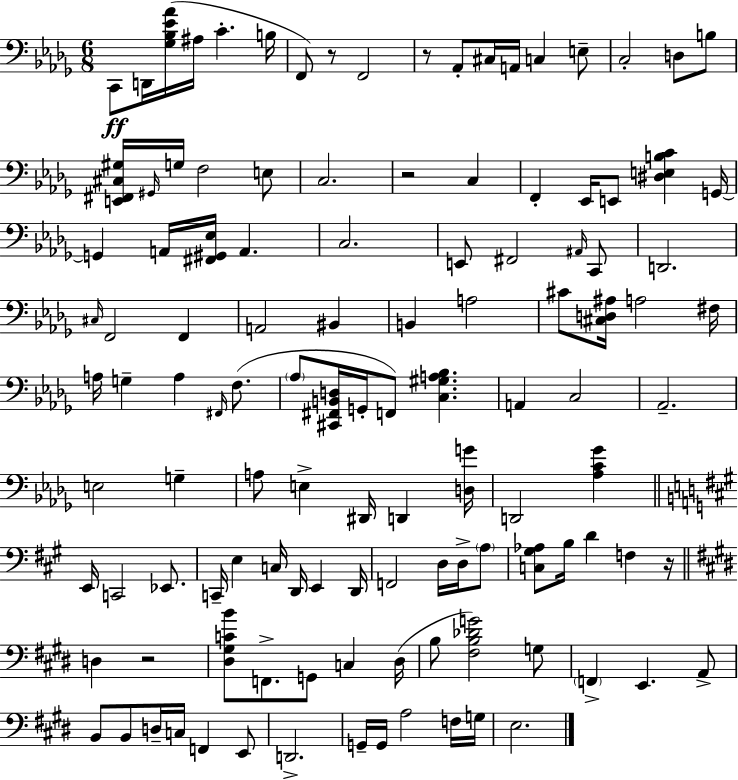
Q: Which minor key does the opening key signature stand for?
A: Bb minor